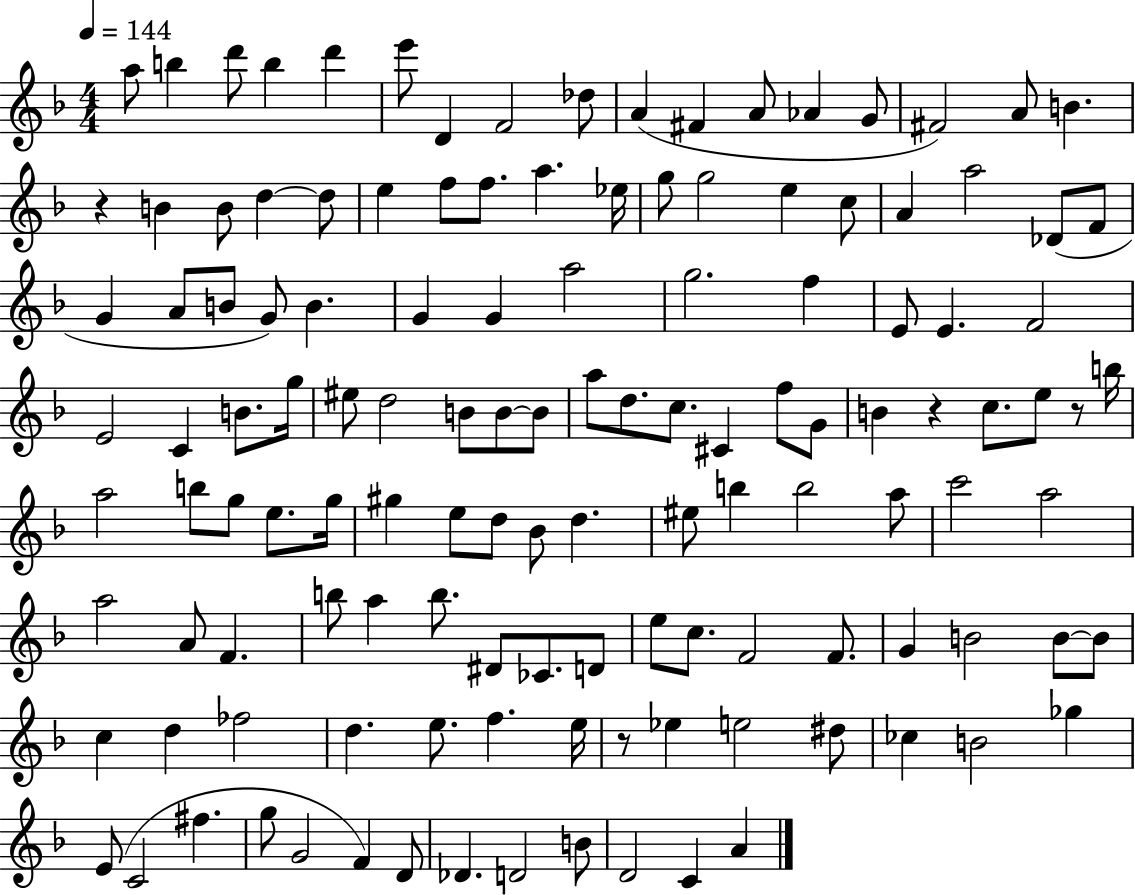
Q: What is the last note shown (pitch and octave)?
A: A4